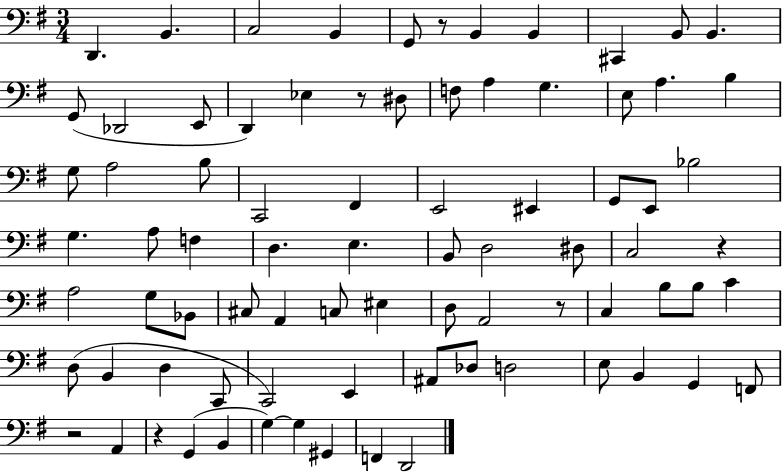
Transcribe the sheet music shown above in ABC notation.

X:1
T:
M:3/4
L:1/8
K:G clef=bass
D,,3 B,,3 | C,4 B,,2 | G,, z B,,2 B,,2 | ^C,,2 B,, B,,3 |
(G,, _D,,4 E,, | D,,2) _E,2 z ^D, | =F, A,2 G,3 | E, A,3 B,2 |
G, A,4 B, | C,,4 F,,2 | E,,4 ^E,,2 | G,, E,, _B,4 |
G,3 A, =F,2 | D,3 E,3 | B,, D,4 ^D, | C,4 z2 |
A,4 G, _B,, | ^C, A,,2 =C, ^E,2 | D, A,,4 z | C,2 B, B, C2 |
(D, B,,2 D,2 C,, | C,,4) E,,2 | ^A,, _D, =D,4 | E, B,,2 G,,2 =F,, |
z4 A,,2 | z2 (G,,2 B,,2 | G,2-) G,2 ^G,,2 | =F,,2 D,,4 |]